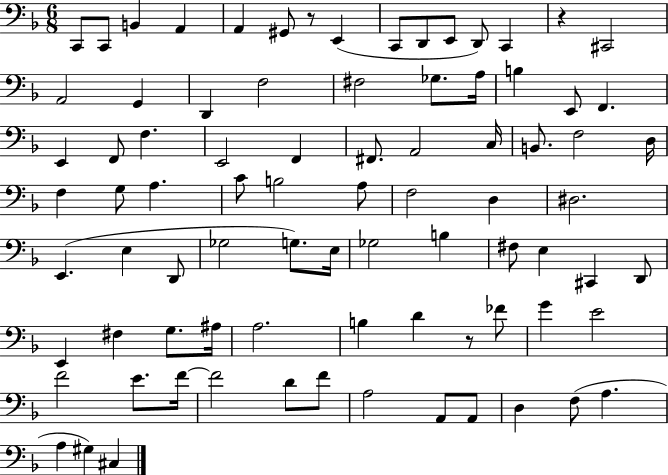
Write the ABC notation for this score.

X:1
T:
M:6/8
L:1/8
K:F clef=bass
C,, C,, =B,,2 A,,2 | A,,2 ^G,, z (E,,2 | C,, D,, E,, D,,) C,,2 | z2 ^C,,4 |
A,,4 G,,2 | D,,2 F,4 | ^F,4 _G,3/2 A,/2 | =B,2 E,, F,,3 |
E,,2 F,, F,3 | E,,4 F,,2 | ^F,,3/2 A,,4 C,/2 | =B,,3/2 F,4 D,/2 |
F,2 G, A,3 | C =B,4 A, | F,4 D,2 | ^D,6 |
(E,,3 E,2 D,, | _G,4 =G,3/2) E,/2 | _G,4 =B,2 | ^F, E,2 ^C,,2 D,, |
E,,2 ^F,2 G,3/2 ^A,/2 | A,6 | =B,2 D2 z _F | G2 E4 |
F4 E3/2 F/2- | F4 D F | A,4 A,, A,, | D,2 (F, A,3 |
A,2 ^G,2) ^C,2 |]